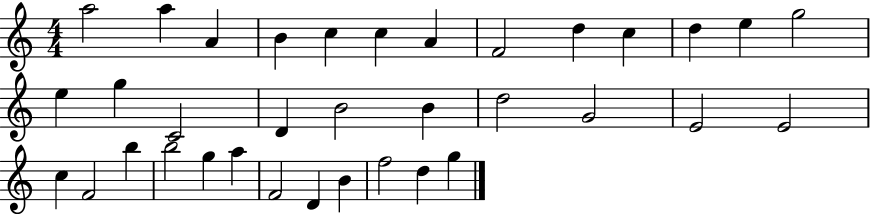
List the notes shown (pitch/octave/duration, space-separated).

A5/h A5/q A4/q B4/q C5/q C5/q A4/q F4/h D5/q C5/q D5/q E5/q G5/h E5/q G5/q C4/h D4/q B4/h B4/q D5/h G4/h E4/h E4/h C5/q F4/h B5/q B5/h G5/q A5/q F4/h D4/q B4/q F5/h D5/q G5/q